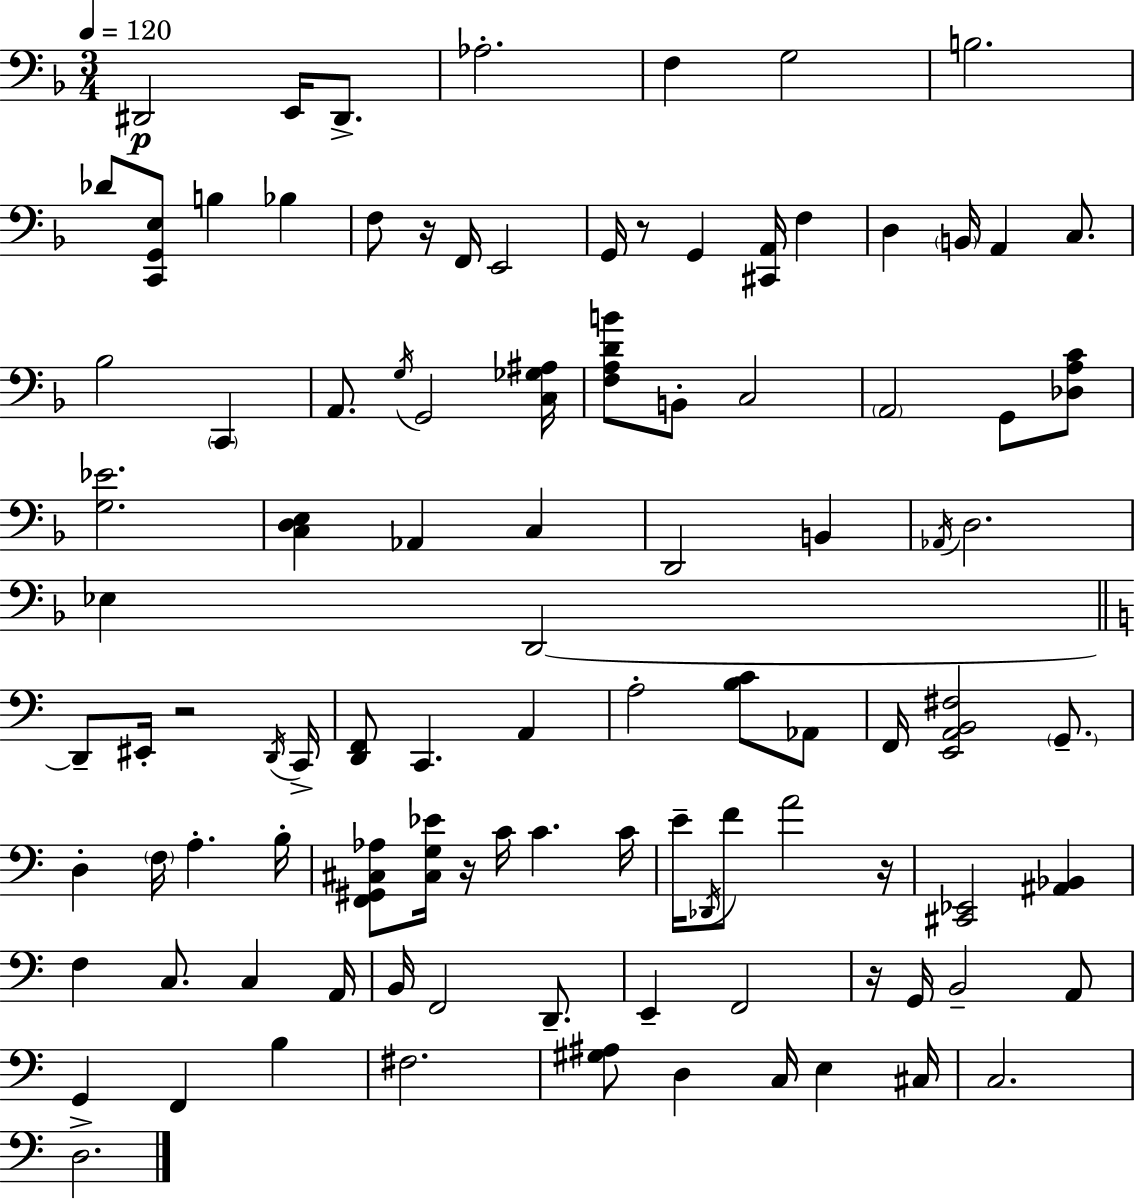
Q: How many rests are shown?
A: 6